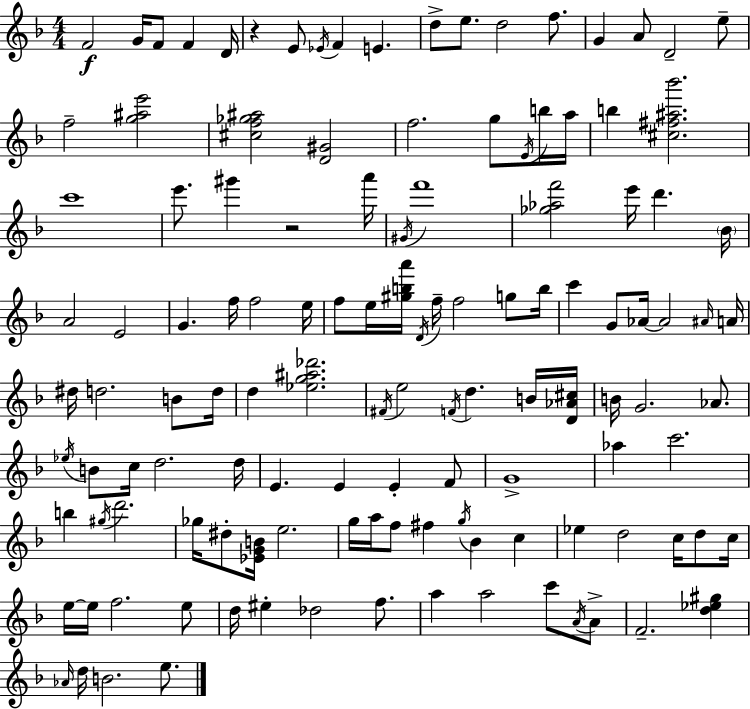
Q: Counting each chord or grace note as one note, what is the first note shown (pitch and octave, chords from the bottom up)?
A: F4